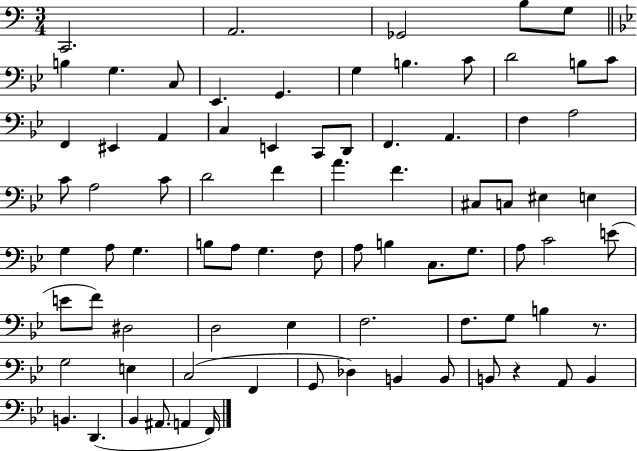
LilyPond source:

{
  \clef bass
  \numericTimeSignature
  \time 3/4
  \key c \major
  c,2. | a,2. | ges,2 b8 g8 | \bar "||" \break \key bes \major b4 g4. c8 | ees,4. g,4. | g4 b4. c'8 | d'2 b8 c'8 | \break f,4 eis,4 a,4 | c4 e,4 c,8 d,8 | f,4. a,4. | f4 a2 | \break c'8 a2 c'8 | d'2 f'4 | a'4. f'4. | cis8 c8 eis4 e4 | \break g4 a8 g4. | b8 a8 g4. f8 | a8 b4 c8. g8. | a8 c'2 e'8( | \break e'8 f'8) dis2 | d2 ees4 | f2. | f8. g8 b4 r8. | \break g2 e4 | c2( f,4 | g,8 des4) b,4 b,8 | b,8 r4 a,8 b,4 | \break b,4. d,4.( | bes,4 ais,8. a,4 f,16) | \bar "|."
}